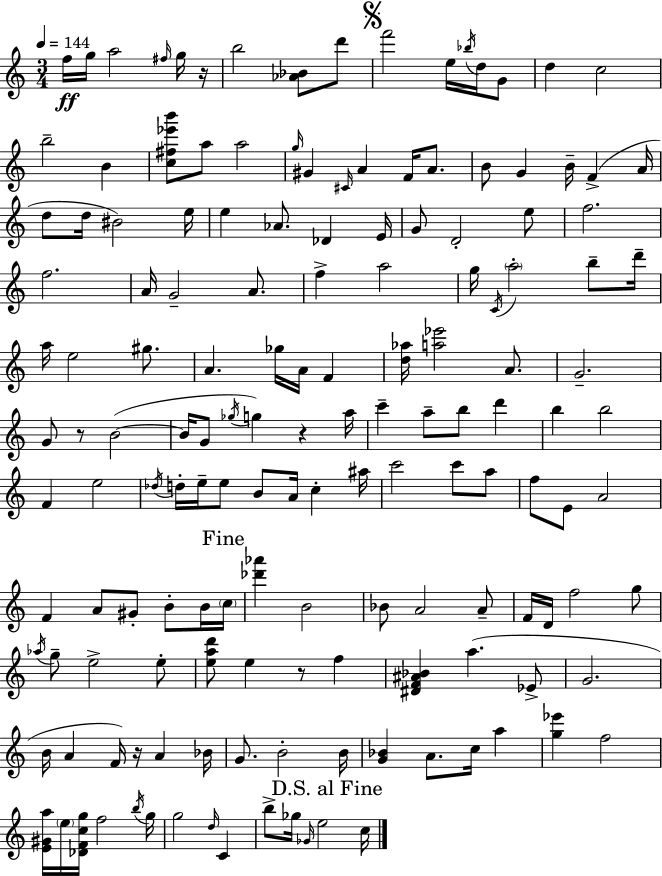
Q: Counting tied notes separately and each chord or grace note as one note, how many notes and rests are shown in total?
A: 153